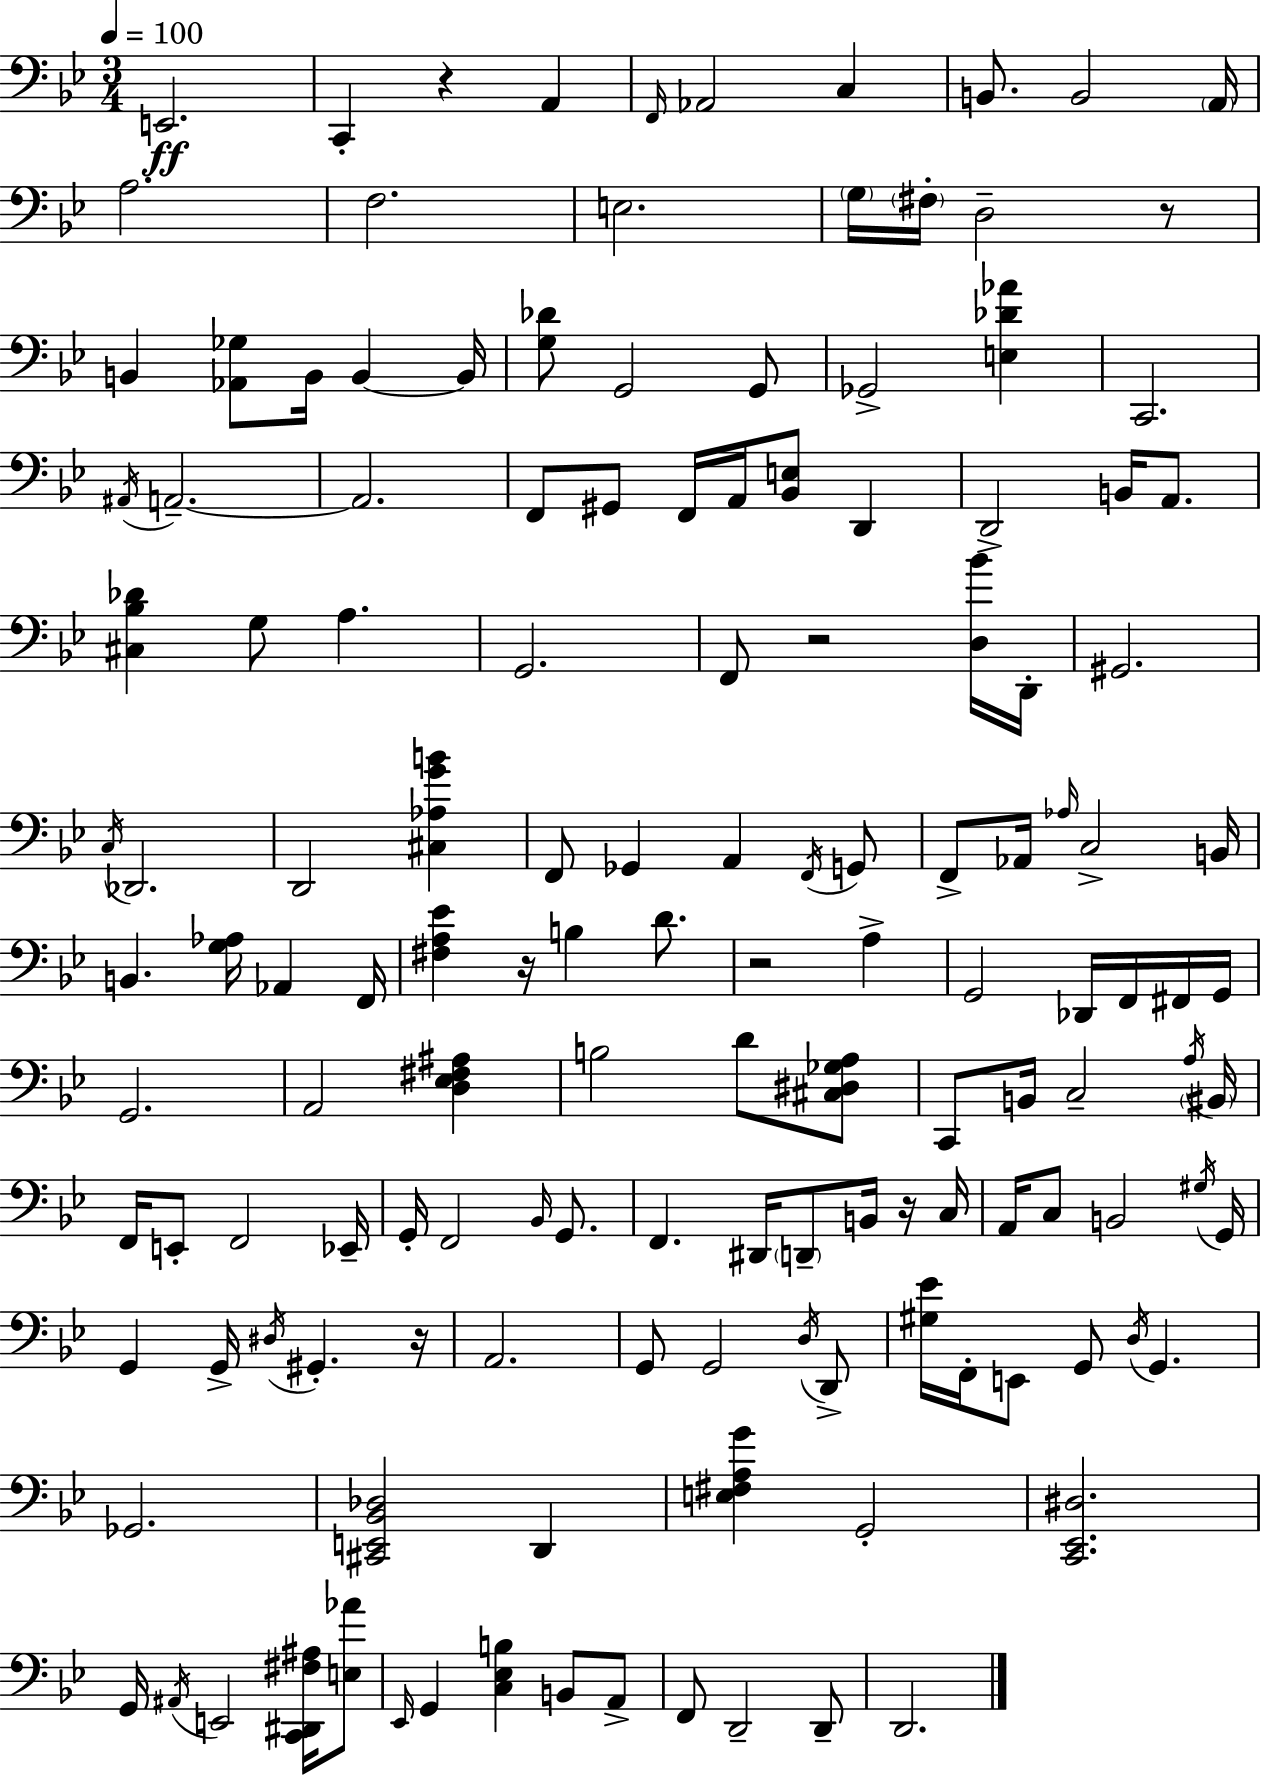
{
  \clef bass
  \numericTimeSignature
  \time 3/4
  \key bes \major
  \tempo 4 = 100
  e,2.\ff | c,4-. r4 a,4 | \grace { f,16 } aes,2 c4 | b,8. b,2 \parenthesize a,16 | \break a2. | f2. | e2. | \parenthesize g16 \parenthesize fis16-. d2-- r8 | \break b,4 <aes, ges>8 b,16 b,4~ b,16 | <g des'>8 g,2 g,8 | ges,2-> <e des' aes'>4 | c,2. | \break \acciaccatura { ais,16 } a,2.--~ | a,2. | f,8 gis,8 f,16 a,16 <bes, e>8 d,4 | d,2-> b,16 a,8. | \break <cis bes des'>4 g8 a4. | g,2. | f,8 r2 <d bes'>16 d,16-. | gis,2. | \break \acciaccatura { c16 } des,2. | d,2 <cis aes g' b'>4 | f,8 ges,4 a,4 \acciaccatura { f,16 } g,8 | f,8-> aes,16 \grace { aes16 } c2-> b,16 | \break b,4. <g aes>16 aes,4 f,16 | <fis a ees'>4 r16 b4 d'8. | r2 a4-> | g,2 des,16 f,16 fis,16 g,16 | \break g,2. | a,2 <d ees fis ais>4 | b2 d'8 <cis dis ges a>8 | c,8 b,16 c2-- \acciaccatura { a16 } \parenthesize bis,16 | \break f,16 e,8-. f,2 ees,16-- | g,16-. f,2 \grace { bes,16 } g,8. | f,4. dis,16 \parenthesize d,8-- b,16 r16 c16 | a,16 c8 b,2 \acciaccatura { gis16 } g,16 | \break g,4 g,16-> \acciaccatura { dis16 } gis,4.-. r16 | a,2. | g,8 g,2 \acciaccatura { d16 } d,8-> | <gis ees'>16 f,16-. e,8 g,8 \acciaccatura { d16 } g,4. | \break ges,2. | <cis, e, bes, des>2 d,4 | <e fis a g'>4 g,2-. | <c, ees, dis>2. | \break g,16 \acciaccatura { ais,16 } e,2 <c, dis, fis ais>16 <e aes'>8 | \grace { ees,16 } g,4 <c ees b>4 b,8 a,8-> | f,8 d,2-- d,8-- | d,2. | \break \bar "|."
}